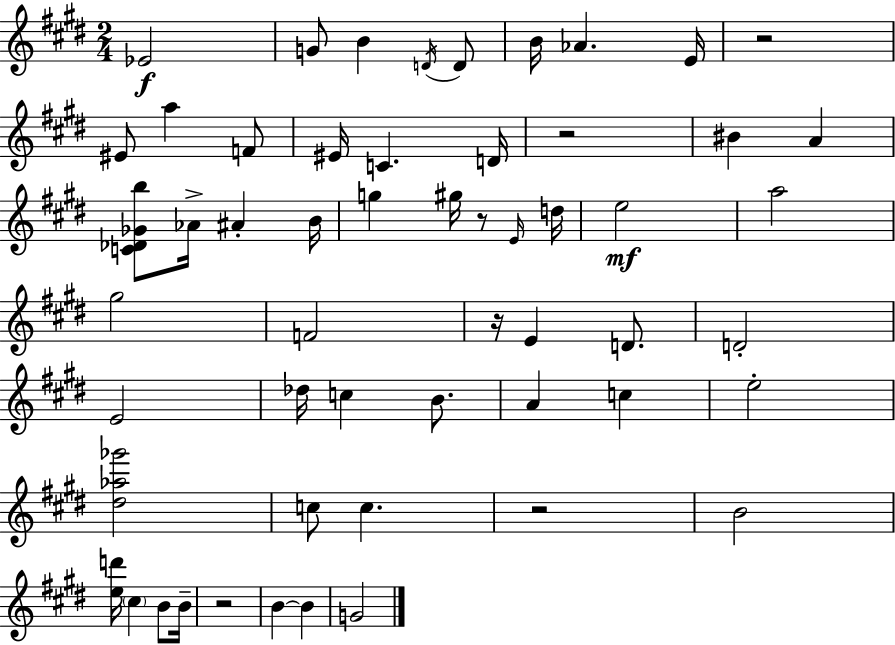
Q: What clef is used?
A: treble